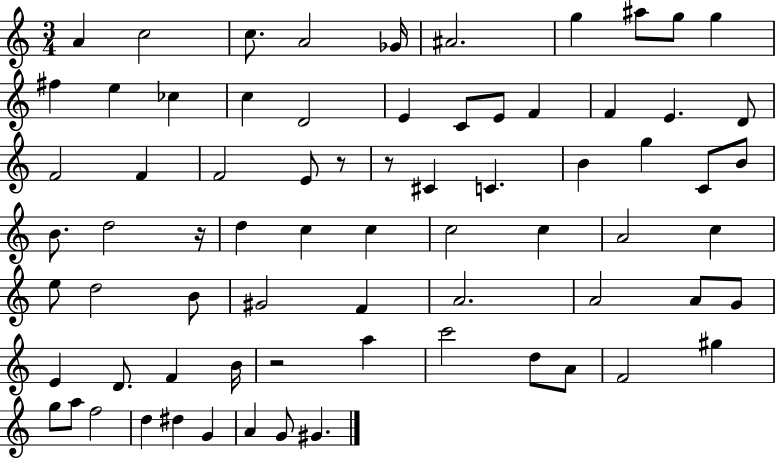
A4/q C5/h C5/e. A4/h Gb4/s A#4/h. G5/q A#5/e G5/e G5/q F#5/q E5/q Cb5/q C5/q D4/h E4/q C4/e E4/e F4/q F4/q E4/q. D4/e F4/h F4/q F4/h E4/e R/e R/e C#4/q C4/q. B4/q G5/q C4/e B4/e B4/e. D5/h R/s D5/q C5/q C5/q C5/h C5/q A4/h C5/q E5/e D5/h B4/e G#4/h F4/q A4/h. A4/h A4/e G4/e E4/q D4/e. F4/q B4/s R/h A5/q C6/h D5/e A4/e F4/h G#5/q G5/e A5/e F5/h D5/q D#5/q G4/q A4/q G4/e G#4/q.